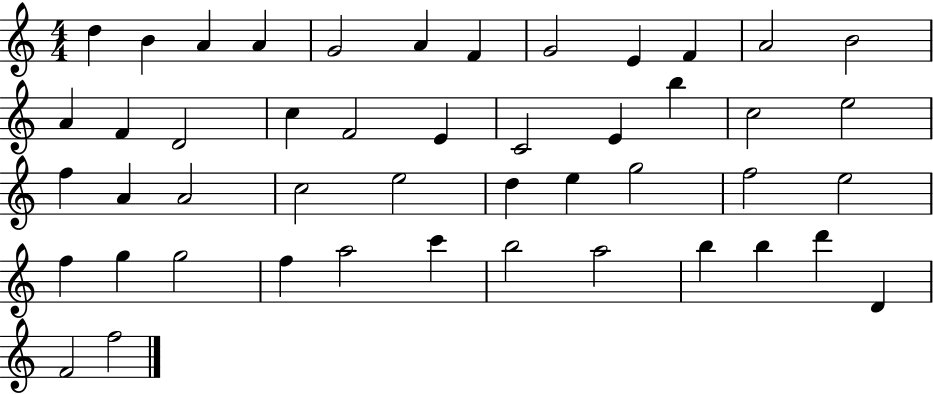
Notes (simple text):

D5/q B4/q A4/q A4/q G4/h A4/q F4/q G4/h E4/q F4/q A4/h B4/h A4/q F4/q D4/h C5/q F4/h E4/q C4/h E4/q B5/q C5/h E5/h F5/q A4/q A4/h C5/h E5/h D5/q E5/q G5/h F5/h E5/h F5/q G5/q G5/h F5/q A5/h C6/q B5/h A5/h B5/q B5/q D6/q D4/q F4/h F5/h